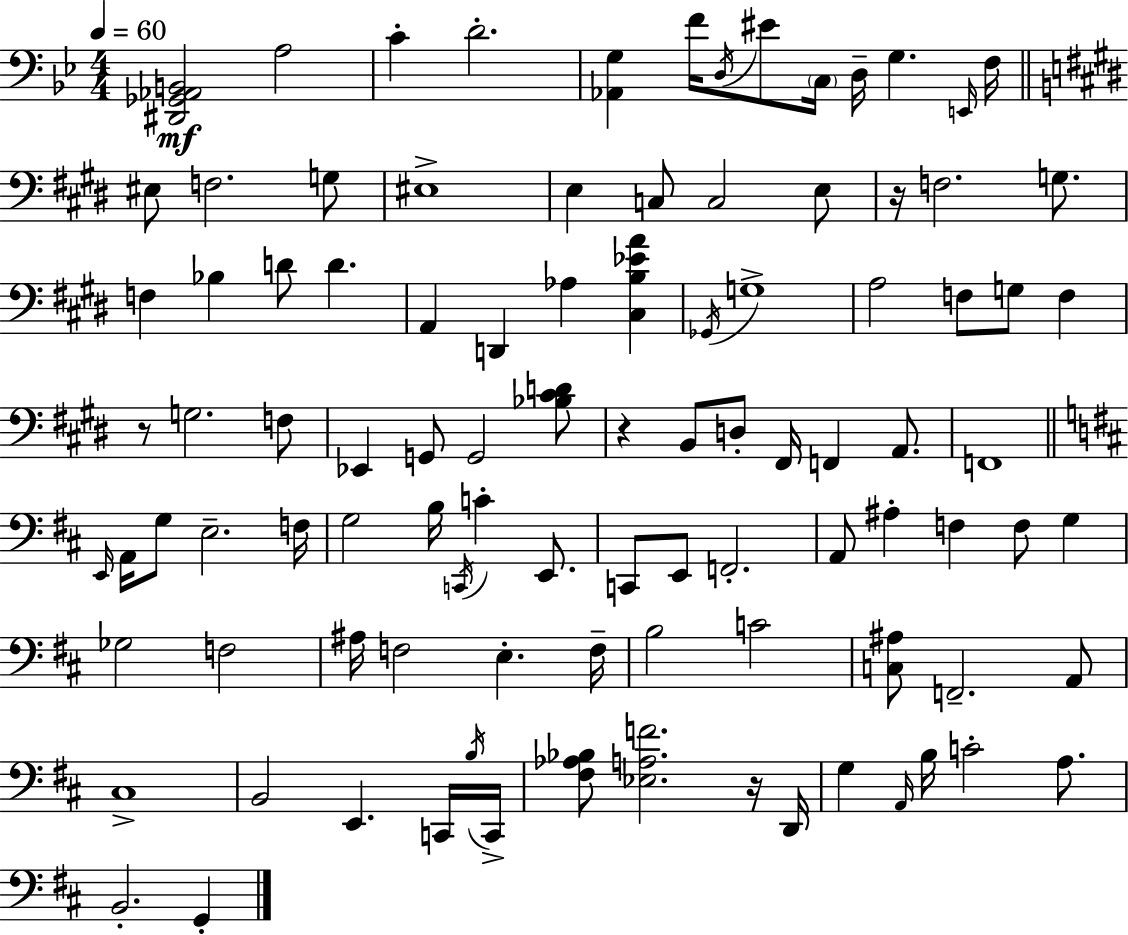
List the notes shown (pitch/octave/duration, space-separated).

[D#2,Gb2,Ab2,B2]/h A3/h C4/q D4/h. [Ab2,G3]/q F4/s {D3/s} E#4/e C3/s D3/s G3/q. {E2/s} F3/s E#3/e F3/h. G3/e E#3/w E3/q C3/e C3/h E3/e R/s F3/h. G3/e. F3/q Bb3/q D4/e D4/q. A2/q D2/q Ab3/q [C#3,B3,Eb4,A4]/q {Gb2/s} G3/w A3/h F3/e G3/e F3/q R/e G3/h. F3/e Eb2/q G2/e G2/h [Bb3,C#4,D4]/e R/q B2/e D3/e F#2/s F2/q A2/e. F2/w {E2/s} A2/s G3/e E3/h. F3/s G3/h B3/s {C2/s} C4/q E2/e. C2/e E2/e F2/h. A2/e A#3/q F3/q F3/e G3/q Gb3/h F3/h A#3/s F3/h E3/q. F3/s B3/h C4/h [C3,A#3]/e F2/h. A2/e C#3/w B2/h E2/q. C2/s {B3/s} C2/s [F#3,Ab3,Bb3]/e [Eb3,A3,F4]/h. R/s D2/s G3/q {A2/s} B3/s C4/h A3/e. B2/h. G2/q